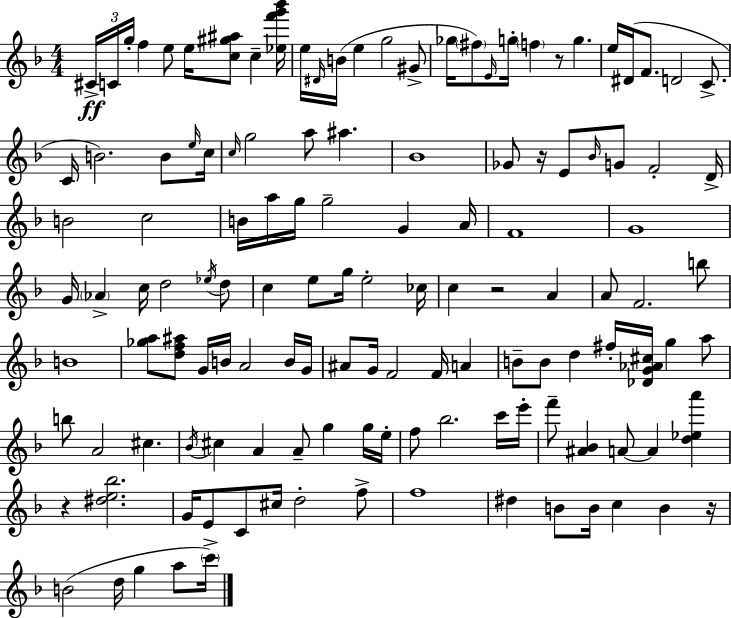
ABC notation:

X:1
T:
M:4/4
L:1/8
K:Dm
(3!ff!!accent!^C/2 =C/2 .g/2 f2 e e/2 [=c^g^a] !tenuto!=c2 [_ef'=g'b']/2 | e/2 {^D/2} (=B/2 e2 g4 !accent!^G | _g/2 ^f) {E/2} .=g/2 =f2 z =g3 | e/2 (^D/2 F3/2 =D4 !accent!C3/2 |
C/2 =B6) =B {e/2} c/2 | {c/2} g4 a ^a3 | B8 | _G z/2 E {B/2} =G .F4 !accent!D/2 |
=B4 c4 | =B/2 a/2 g/2 !tenuto!g4 G2 A/2 | F8 | G8 |
G/2 !accent!_A2 c/2 d4 {/_e/2} d | c2 e g/2 .e4 _c/2 | c2 z4 A2 | A F6 =b |
=B8 | [_ga] [df^a] =G/2 =B/2 =A4 =B/2 =G/2 | ^A G/2 F4 F/2 =A2 | !tenuto!=B =B d2 .^f/2 [_DG_A^c]/2 g2 =a |
=b A4 ^c3 | {/B/2} ^c2 A2 !tenuto!A g2 g/2 .e/2 | f b6 c'/2 .e'/2 | !tenuto!f' [^AB]2 =A- =A2 [d_e=a']2 |
z2 [^deb]6 | G/2 E C ^c/2 .d4 !accent!f | f8 | ^d2 =B =B/2 c2 =B2 z/2 |
(=B4 d/2 g2 a !accent!c'/2) |]